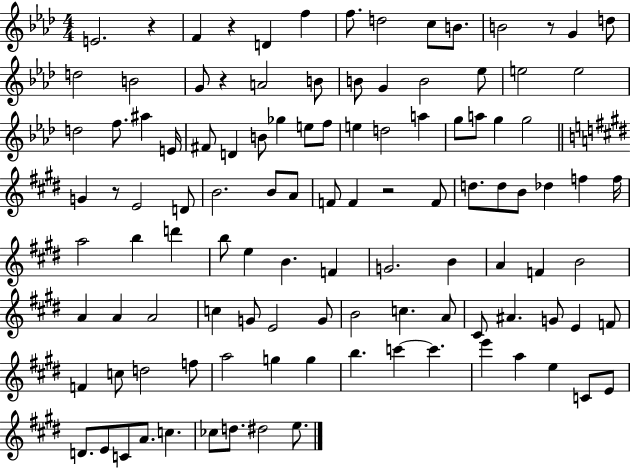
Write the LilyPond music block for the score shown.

{
  \clef treble
  \numericTimeSignature
  \time 4/4
  \key aes \major
  e'2. r4 | f'4 r4 d'4 f''4 | f''8. d''2 c''8 b'8. | b'2 r8 g'4 d''8 | \break d''2 b'2 | g'8 r4 a'2 b'8 | b'8 g'4 b'2 ees''8 | e''2 e''2 | \break d''2 f''8. ais''4 e'16 | fis'8 d'4 b'8 ges''4 e''8 f''8 | e''4 d''2 a''4 | g''8 a''8 g''4 g''2 | \break \bar "||" \break \key e \major g'4 r8 e'2 d'8 | b'2. b'8 a'8 | f'8 f'4 r2 f'8 | d''8. d''8 b'8 des''4 f''4 f''16 | \break a''2 b''4 d'''4 | b''8 e''4 b'4. f'4 | g'2. b'4 | a'4 f'4 b'2 | \break a'4 a'4 a'2 | c''4 g'8 e'2 g'8 | b'2 c''4. a'8 | cis'8 ais'4. g'8 e'4 f'8 | \break f'4 c''8 d''2 f''8 | a''2 g''4 g''4 | b''4. c'''4~ c'''4. | e'''4 a''4 e''4 c'8 e'8 | \break d'8. e'8 c'8 a'8. c''4. | ces''8 d''8. dis''2 e''8. | \bar "|."
}